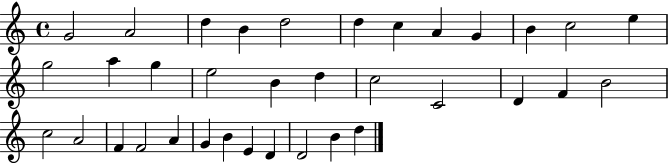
{
  \clef treble
  \time 4/4
  \defaultTimeSignature
  \key c \major
  g'2 a'2 | d''4 b'4 d''2 | d''4 c''4 a'4 g'4 | b'4 c''2 e''4 | \break g''2 a''4 g''4 | e''2 b'4 d''4 | c''2 c'2 | d'4 f'4 b'2 | \break c''2 a'2 | f'4 f'2 a'4 | g'4 b'4 e'4 d'4 | d'2 b'4 d''4 | \break \bar "|."
}